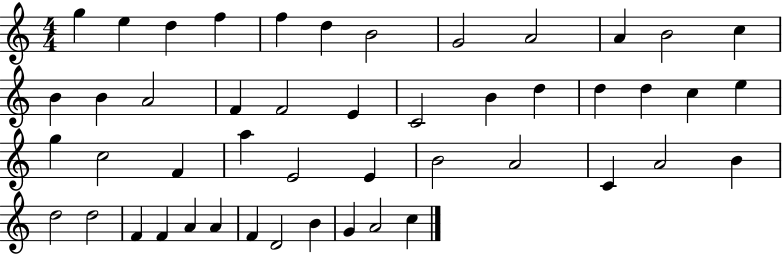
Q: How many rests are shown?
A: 0